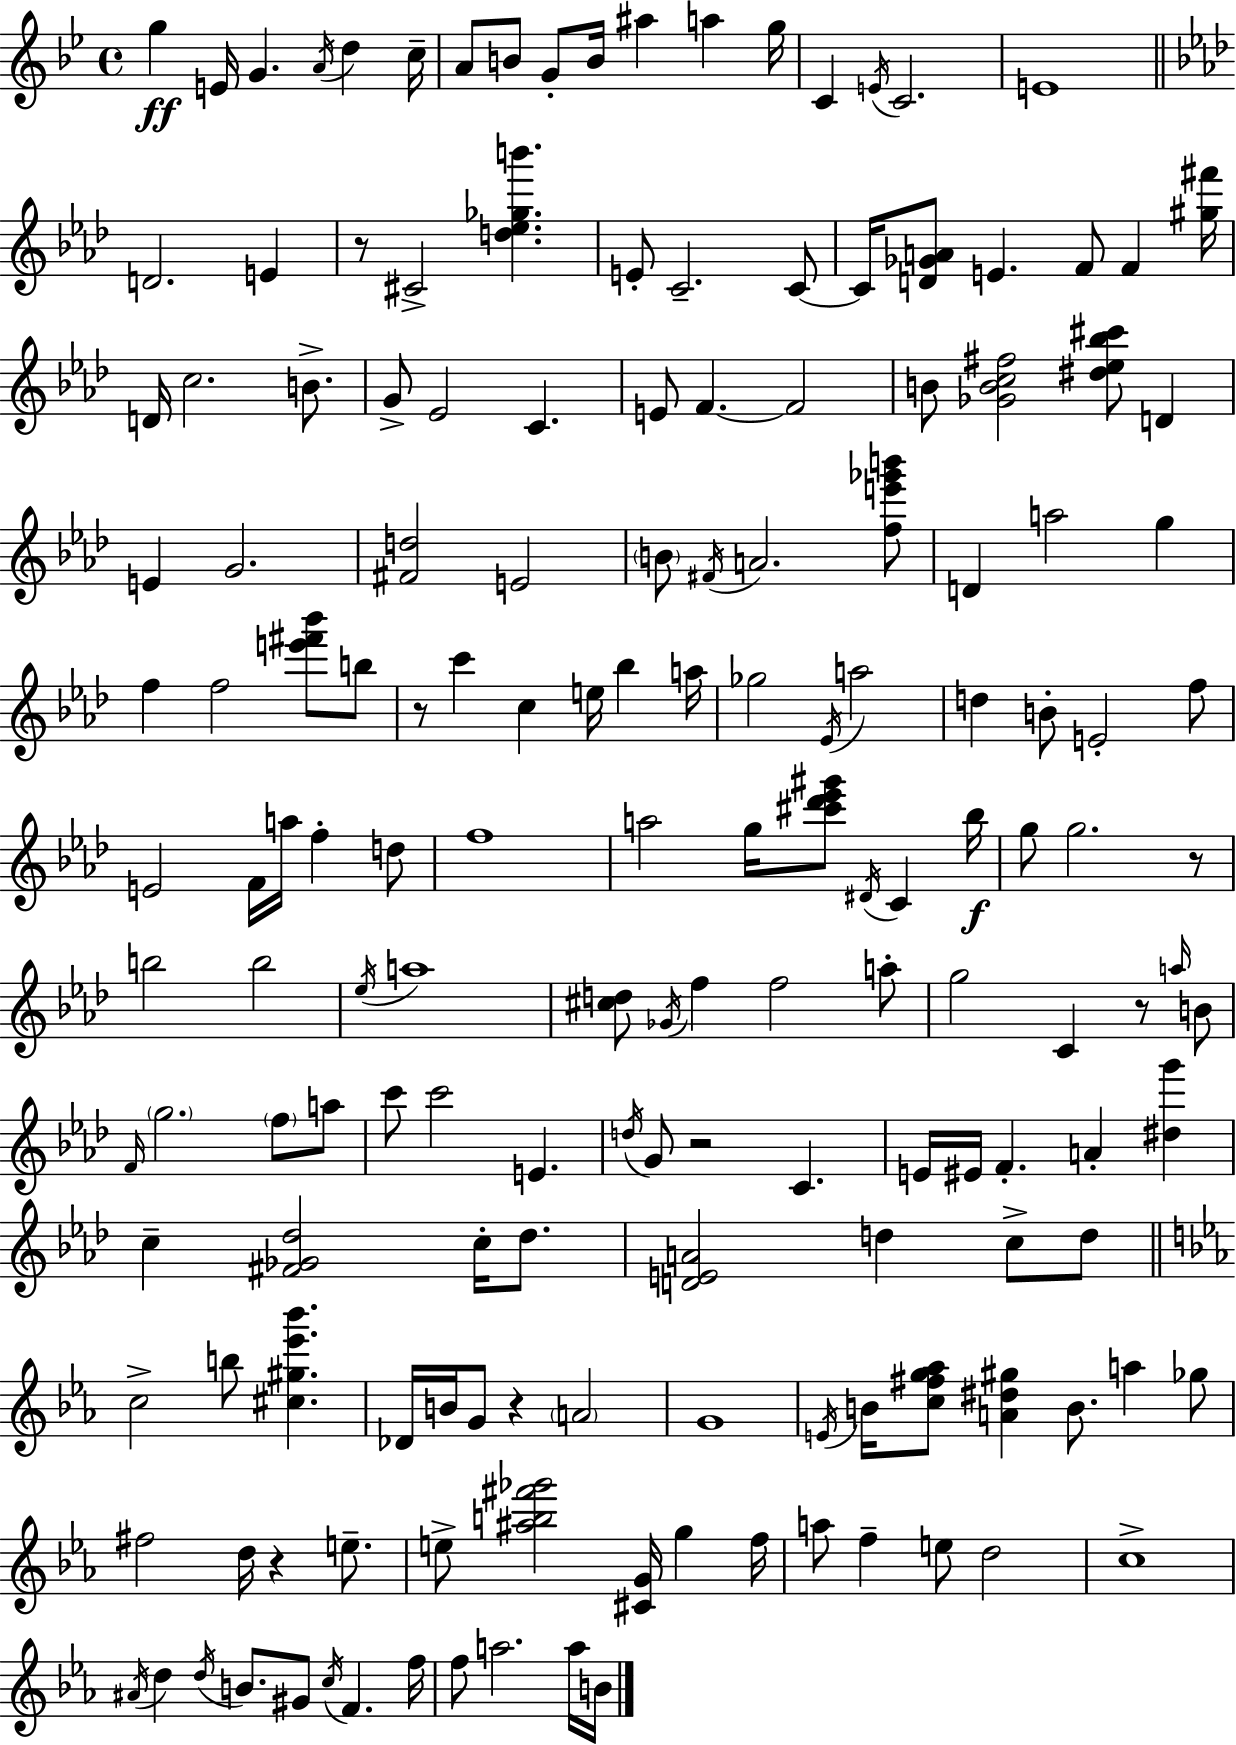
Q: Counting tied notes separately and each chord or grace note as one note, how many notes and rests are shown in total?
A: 167